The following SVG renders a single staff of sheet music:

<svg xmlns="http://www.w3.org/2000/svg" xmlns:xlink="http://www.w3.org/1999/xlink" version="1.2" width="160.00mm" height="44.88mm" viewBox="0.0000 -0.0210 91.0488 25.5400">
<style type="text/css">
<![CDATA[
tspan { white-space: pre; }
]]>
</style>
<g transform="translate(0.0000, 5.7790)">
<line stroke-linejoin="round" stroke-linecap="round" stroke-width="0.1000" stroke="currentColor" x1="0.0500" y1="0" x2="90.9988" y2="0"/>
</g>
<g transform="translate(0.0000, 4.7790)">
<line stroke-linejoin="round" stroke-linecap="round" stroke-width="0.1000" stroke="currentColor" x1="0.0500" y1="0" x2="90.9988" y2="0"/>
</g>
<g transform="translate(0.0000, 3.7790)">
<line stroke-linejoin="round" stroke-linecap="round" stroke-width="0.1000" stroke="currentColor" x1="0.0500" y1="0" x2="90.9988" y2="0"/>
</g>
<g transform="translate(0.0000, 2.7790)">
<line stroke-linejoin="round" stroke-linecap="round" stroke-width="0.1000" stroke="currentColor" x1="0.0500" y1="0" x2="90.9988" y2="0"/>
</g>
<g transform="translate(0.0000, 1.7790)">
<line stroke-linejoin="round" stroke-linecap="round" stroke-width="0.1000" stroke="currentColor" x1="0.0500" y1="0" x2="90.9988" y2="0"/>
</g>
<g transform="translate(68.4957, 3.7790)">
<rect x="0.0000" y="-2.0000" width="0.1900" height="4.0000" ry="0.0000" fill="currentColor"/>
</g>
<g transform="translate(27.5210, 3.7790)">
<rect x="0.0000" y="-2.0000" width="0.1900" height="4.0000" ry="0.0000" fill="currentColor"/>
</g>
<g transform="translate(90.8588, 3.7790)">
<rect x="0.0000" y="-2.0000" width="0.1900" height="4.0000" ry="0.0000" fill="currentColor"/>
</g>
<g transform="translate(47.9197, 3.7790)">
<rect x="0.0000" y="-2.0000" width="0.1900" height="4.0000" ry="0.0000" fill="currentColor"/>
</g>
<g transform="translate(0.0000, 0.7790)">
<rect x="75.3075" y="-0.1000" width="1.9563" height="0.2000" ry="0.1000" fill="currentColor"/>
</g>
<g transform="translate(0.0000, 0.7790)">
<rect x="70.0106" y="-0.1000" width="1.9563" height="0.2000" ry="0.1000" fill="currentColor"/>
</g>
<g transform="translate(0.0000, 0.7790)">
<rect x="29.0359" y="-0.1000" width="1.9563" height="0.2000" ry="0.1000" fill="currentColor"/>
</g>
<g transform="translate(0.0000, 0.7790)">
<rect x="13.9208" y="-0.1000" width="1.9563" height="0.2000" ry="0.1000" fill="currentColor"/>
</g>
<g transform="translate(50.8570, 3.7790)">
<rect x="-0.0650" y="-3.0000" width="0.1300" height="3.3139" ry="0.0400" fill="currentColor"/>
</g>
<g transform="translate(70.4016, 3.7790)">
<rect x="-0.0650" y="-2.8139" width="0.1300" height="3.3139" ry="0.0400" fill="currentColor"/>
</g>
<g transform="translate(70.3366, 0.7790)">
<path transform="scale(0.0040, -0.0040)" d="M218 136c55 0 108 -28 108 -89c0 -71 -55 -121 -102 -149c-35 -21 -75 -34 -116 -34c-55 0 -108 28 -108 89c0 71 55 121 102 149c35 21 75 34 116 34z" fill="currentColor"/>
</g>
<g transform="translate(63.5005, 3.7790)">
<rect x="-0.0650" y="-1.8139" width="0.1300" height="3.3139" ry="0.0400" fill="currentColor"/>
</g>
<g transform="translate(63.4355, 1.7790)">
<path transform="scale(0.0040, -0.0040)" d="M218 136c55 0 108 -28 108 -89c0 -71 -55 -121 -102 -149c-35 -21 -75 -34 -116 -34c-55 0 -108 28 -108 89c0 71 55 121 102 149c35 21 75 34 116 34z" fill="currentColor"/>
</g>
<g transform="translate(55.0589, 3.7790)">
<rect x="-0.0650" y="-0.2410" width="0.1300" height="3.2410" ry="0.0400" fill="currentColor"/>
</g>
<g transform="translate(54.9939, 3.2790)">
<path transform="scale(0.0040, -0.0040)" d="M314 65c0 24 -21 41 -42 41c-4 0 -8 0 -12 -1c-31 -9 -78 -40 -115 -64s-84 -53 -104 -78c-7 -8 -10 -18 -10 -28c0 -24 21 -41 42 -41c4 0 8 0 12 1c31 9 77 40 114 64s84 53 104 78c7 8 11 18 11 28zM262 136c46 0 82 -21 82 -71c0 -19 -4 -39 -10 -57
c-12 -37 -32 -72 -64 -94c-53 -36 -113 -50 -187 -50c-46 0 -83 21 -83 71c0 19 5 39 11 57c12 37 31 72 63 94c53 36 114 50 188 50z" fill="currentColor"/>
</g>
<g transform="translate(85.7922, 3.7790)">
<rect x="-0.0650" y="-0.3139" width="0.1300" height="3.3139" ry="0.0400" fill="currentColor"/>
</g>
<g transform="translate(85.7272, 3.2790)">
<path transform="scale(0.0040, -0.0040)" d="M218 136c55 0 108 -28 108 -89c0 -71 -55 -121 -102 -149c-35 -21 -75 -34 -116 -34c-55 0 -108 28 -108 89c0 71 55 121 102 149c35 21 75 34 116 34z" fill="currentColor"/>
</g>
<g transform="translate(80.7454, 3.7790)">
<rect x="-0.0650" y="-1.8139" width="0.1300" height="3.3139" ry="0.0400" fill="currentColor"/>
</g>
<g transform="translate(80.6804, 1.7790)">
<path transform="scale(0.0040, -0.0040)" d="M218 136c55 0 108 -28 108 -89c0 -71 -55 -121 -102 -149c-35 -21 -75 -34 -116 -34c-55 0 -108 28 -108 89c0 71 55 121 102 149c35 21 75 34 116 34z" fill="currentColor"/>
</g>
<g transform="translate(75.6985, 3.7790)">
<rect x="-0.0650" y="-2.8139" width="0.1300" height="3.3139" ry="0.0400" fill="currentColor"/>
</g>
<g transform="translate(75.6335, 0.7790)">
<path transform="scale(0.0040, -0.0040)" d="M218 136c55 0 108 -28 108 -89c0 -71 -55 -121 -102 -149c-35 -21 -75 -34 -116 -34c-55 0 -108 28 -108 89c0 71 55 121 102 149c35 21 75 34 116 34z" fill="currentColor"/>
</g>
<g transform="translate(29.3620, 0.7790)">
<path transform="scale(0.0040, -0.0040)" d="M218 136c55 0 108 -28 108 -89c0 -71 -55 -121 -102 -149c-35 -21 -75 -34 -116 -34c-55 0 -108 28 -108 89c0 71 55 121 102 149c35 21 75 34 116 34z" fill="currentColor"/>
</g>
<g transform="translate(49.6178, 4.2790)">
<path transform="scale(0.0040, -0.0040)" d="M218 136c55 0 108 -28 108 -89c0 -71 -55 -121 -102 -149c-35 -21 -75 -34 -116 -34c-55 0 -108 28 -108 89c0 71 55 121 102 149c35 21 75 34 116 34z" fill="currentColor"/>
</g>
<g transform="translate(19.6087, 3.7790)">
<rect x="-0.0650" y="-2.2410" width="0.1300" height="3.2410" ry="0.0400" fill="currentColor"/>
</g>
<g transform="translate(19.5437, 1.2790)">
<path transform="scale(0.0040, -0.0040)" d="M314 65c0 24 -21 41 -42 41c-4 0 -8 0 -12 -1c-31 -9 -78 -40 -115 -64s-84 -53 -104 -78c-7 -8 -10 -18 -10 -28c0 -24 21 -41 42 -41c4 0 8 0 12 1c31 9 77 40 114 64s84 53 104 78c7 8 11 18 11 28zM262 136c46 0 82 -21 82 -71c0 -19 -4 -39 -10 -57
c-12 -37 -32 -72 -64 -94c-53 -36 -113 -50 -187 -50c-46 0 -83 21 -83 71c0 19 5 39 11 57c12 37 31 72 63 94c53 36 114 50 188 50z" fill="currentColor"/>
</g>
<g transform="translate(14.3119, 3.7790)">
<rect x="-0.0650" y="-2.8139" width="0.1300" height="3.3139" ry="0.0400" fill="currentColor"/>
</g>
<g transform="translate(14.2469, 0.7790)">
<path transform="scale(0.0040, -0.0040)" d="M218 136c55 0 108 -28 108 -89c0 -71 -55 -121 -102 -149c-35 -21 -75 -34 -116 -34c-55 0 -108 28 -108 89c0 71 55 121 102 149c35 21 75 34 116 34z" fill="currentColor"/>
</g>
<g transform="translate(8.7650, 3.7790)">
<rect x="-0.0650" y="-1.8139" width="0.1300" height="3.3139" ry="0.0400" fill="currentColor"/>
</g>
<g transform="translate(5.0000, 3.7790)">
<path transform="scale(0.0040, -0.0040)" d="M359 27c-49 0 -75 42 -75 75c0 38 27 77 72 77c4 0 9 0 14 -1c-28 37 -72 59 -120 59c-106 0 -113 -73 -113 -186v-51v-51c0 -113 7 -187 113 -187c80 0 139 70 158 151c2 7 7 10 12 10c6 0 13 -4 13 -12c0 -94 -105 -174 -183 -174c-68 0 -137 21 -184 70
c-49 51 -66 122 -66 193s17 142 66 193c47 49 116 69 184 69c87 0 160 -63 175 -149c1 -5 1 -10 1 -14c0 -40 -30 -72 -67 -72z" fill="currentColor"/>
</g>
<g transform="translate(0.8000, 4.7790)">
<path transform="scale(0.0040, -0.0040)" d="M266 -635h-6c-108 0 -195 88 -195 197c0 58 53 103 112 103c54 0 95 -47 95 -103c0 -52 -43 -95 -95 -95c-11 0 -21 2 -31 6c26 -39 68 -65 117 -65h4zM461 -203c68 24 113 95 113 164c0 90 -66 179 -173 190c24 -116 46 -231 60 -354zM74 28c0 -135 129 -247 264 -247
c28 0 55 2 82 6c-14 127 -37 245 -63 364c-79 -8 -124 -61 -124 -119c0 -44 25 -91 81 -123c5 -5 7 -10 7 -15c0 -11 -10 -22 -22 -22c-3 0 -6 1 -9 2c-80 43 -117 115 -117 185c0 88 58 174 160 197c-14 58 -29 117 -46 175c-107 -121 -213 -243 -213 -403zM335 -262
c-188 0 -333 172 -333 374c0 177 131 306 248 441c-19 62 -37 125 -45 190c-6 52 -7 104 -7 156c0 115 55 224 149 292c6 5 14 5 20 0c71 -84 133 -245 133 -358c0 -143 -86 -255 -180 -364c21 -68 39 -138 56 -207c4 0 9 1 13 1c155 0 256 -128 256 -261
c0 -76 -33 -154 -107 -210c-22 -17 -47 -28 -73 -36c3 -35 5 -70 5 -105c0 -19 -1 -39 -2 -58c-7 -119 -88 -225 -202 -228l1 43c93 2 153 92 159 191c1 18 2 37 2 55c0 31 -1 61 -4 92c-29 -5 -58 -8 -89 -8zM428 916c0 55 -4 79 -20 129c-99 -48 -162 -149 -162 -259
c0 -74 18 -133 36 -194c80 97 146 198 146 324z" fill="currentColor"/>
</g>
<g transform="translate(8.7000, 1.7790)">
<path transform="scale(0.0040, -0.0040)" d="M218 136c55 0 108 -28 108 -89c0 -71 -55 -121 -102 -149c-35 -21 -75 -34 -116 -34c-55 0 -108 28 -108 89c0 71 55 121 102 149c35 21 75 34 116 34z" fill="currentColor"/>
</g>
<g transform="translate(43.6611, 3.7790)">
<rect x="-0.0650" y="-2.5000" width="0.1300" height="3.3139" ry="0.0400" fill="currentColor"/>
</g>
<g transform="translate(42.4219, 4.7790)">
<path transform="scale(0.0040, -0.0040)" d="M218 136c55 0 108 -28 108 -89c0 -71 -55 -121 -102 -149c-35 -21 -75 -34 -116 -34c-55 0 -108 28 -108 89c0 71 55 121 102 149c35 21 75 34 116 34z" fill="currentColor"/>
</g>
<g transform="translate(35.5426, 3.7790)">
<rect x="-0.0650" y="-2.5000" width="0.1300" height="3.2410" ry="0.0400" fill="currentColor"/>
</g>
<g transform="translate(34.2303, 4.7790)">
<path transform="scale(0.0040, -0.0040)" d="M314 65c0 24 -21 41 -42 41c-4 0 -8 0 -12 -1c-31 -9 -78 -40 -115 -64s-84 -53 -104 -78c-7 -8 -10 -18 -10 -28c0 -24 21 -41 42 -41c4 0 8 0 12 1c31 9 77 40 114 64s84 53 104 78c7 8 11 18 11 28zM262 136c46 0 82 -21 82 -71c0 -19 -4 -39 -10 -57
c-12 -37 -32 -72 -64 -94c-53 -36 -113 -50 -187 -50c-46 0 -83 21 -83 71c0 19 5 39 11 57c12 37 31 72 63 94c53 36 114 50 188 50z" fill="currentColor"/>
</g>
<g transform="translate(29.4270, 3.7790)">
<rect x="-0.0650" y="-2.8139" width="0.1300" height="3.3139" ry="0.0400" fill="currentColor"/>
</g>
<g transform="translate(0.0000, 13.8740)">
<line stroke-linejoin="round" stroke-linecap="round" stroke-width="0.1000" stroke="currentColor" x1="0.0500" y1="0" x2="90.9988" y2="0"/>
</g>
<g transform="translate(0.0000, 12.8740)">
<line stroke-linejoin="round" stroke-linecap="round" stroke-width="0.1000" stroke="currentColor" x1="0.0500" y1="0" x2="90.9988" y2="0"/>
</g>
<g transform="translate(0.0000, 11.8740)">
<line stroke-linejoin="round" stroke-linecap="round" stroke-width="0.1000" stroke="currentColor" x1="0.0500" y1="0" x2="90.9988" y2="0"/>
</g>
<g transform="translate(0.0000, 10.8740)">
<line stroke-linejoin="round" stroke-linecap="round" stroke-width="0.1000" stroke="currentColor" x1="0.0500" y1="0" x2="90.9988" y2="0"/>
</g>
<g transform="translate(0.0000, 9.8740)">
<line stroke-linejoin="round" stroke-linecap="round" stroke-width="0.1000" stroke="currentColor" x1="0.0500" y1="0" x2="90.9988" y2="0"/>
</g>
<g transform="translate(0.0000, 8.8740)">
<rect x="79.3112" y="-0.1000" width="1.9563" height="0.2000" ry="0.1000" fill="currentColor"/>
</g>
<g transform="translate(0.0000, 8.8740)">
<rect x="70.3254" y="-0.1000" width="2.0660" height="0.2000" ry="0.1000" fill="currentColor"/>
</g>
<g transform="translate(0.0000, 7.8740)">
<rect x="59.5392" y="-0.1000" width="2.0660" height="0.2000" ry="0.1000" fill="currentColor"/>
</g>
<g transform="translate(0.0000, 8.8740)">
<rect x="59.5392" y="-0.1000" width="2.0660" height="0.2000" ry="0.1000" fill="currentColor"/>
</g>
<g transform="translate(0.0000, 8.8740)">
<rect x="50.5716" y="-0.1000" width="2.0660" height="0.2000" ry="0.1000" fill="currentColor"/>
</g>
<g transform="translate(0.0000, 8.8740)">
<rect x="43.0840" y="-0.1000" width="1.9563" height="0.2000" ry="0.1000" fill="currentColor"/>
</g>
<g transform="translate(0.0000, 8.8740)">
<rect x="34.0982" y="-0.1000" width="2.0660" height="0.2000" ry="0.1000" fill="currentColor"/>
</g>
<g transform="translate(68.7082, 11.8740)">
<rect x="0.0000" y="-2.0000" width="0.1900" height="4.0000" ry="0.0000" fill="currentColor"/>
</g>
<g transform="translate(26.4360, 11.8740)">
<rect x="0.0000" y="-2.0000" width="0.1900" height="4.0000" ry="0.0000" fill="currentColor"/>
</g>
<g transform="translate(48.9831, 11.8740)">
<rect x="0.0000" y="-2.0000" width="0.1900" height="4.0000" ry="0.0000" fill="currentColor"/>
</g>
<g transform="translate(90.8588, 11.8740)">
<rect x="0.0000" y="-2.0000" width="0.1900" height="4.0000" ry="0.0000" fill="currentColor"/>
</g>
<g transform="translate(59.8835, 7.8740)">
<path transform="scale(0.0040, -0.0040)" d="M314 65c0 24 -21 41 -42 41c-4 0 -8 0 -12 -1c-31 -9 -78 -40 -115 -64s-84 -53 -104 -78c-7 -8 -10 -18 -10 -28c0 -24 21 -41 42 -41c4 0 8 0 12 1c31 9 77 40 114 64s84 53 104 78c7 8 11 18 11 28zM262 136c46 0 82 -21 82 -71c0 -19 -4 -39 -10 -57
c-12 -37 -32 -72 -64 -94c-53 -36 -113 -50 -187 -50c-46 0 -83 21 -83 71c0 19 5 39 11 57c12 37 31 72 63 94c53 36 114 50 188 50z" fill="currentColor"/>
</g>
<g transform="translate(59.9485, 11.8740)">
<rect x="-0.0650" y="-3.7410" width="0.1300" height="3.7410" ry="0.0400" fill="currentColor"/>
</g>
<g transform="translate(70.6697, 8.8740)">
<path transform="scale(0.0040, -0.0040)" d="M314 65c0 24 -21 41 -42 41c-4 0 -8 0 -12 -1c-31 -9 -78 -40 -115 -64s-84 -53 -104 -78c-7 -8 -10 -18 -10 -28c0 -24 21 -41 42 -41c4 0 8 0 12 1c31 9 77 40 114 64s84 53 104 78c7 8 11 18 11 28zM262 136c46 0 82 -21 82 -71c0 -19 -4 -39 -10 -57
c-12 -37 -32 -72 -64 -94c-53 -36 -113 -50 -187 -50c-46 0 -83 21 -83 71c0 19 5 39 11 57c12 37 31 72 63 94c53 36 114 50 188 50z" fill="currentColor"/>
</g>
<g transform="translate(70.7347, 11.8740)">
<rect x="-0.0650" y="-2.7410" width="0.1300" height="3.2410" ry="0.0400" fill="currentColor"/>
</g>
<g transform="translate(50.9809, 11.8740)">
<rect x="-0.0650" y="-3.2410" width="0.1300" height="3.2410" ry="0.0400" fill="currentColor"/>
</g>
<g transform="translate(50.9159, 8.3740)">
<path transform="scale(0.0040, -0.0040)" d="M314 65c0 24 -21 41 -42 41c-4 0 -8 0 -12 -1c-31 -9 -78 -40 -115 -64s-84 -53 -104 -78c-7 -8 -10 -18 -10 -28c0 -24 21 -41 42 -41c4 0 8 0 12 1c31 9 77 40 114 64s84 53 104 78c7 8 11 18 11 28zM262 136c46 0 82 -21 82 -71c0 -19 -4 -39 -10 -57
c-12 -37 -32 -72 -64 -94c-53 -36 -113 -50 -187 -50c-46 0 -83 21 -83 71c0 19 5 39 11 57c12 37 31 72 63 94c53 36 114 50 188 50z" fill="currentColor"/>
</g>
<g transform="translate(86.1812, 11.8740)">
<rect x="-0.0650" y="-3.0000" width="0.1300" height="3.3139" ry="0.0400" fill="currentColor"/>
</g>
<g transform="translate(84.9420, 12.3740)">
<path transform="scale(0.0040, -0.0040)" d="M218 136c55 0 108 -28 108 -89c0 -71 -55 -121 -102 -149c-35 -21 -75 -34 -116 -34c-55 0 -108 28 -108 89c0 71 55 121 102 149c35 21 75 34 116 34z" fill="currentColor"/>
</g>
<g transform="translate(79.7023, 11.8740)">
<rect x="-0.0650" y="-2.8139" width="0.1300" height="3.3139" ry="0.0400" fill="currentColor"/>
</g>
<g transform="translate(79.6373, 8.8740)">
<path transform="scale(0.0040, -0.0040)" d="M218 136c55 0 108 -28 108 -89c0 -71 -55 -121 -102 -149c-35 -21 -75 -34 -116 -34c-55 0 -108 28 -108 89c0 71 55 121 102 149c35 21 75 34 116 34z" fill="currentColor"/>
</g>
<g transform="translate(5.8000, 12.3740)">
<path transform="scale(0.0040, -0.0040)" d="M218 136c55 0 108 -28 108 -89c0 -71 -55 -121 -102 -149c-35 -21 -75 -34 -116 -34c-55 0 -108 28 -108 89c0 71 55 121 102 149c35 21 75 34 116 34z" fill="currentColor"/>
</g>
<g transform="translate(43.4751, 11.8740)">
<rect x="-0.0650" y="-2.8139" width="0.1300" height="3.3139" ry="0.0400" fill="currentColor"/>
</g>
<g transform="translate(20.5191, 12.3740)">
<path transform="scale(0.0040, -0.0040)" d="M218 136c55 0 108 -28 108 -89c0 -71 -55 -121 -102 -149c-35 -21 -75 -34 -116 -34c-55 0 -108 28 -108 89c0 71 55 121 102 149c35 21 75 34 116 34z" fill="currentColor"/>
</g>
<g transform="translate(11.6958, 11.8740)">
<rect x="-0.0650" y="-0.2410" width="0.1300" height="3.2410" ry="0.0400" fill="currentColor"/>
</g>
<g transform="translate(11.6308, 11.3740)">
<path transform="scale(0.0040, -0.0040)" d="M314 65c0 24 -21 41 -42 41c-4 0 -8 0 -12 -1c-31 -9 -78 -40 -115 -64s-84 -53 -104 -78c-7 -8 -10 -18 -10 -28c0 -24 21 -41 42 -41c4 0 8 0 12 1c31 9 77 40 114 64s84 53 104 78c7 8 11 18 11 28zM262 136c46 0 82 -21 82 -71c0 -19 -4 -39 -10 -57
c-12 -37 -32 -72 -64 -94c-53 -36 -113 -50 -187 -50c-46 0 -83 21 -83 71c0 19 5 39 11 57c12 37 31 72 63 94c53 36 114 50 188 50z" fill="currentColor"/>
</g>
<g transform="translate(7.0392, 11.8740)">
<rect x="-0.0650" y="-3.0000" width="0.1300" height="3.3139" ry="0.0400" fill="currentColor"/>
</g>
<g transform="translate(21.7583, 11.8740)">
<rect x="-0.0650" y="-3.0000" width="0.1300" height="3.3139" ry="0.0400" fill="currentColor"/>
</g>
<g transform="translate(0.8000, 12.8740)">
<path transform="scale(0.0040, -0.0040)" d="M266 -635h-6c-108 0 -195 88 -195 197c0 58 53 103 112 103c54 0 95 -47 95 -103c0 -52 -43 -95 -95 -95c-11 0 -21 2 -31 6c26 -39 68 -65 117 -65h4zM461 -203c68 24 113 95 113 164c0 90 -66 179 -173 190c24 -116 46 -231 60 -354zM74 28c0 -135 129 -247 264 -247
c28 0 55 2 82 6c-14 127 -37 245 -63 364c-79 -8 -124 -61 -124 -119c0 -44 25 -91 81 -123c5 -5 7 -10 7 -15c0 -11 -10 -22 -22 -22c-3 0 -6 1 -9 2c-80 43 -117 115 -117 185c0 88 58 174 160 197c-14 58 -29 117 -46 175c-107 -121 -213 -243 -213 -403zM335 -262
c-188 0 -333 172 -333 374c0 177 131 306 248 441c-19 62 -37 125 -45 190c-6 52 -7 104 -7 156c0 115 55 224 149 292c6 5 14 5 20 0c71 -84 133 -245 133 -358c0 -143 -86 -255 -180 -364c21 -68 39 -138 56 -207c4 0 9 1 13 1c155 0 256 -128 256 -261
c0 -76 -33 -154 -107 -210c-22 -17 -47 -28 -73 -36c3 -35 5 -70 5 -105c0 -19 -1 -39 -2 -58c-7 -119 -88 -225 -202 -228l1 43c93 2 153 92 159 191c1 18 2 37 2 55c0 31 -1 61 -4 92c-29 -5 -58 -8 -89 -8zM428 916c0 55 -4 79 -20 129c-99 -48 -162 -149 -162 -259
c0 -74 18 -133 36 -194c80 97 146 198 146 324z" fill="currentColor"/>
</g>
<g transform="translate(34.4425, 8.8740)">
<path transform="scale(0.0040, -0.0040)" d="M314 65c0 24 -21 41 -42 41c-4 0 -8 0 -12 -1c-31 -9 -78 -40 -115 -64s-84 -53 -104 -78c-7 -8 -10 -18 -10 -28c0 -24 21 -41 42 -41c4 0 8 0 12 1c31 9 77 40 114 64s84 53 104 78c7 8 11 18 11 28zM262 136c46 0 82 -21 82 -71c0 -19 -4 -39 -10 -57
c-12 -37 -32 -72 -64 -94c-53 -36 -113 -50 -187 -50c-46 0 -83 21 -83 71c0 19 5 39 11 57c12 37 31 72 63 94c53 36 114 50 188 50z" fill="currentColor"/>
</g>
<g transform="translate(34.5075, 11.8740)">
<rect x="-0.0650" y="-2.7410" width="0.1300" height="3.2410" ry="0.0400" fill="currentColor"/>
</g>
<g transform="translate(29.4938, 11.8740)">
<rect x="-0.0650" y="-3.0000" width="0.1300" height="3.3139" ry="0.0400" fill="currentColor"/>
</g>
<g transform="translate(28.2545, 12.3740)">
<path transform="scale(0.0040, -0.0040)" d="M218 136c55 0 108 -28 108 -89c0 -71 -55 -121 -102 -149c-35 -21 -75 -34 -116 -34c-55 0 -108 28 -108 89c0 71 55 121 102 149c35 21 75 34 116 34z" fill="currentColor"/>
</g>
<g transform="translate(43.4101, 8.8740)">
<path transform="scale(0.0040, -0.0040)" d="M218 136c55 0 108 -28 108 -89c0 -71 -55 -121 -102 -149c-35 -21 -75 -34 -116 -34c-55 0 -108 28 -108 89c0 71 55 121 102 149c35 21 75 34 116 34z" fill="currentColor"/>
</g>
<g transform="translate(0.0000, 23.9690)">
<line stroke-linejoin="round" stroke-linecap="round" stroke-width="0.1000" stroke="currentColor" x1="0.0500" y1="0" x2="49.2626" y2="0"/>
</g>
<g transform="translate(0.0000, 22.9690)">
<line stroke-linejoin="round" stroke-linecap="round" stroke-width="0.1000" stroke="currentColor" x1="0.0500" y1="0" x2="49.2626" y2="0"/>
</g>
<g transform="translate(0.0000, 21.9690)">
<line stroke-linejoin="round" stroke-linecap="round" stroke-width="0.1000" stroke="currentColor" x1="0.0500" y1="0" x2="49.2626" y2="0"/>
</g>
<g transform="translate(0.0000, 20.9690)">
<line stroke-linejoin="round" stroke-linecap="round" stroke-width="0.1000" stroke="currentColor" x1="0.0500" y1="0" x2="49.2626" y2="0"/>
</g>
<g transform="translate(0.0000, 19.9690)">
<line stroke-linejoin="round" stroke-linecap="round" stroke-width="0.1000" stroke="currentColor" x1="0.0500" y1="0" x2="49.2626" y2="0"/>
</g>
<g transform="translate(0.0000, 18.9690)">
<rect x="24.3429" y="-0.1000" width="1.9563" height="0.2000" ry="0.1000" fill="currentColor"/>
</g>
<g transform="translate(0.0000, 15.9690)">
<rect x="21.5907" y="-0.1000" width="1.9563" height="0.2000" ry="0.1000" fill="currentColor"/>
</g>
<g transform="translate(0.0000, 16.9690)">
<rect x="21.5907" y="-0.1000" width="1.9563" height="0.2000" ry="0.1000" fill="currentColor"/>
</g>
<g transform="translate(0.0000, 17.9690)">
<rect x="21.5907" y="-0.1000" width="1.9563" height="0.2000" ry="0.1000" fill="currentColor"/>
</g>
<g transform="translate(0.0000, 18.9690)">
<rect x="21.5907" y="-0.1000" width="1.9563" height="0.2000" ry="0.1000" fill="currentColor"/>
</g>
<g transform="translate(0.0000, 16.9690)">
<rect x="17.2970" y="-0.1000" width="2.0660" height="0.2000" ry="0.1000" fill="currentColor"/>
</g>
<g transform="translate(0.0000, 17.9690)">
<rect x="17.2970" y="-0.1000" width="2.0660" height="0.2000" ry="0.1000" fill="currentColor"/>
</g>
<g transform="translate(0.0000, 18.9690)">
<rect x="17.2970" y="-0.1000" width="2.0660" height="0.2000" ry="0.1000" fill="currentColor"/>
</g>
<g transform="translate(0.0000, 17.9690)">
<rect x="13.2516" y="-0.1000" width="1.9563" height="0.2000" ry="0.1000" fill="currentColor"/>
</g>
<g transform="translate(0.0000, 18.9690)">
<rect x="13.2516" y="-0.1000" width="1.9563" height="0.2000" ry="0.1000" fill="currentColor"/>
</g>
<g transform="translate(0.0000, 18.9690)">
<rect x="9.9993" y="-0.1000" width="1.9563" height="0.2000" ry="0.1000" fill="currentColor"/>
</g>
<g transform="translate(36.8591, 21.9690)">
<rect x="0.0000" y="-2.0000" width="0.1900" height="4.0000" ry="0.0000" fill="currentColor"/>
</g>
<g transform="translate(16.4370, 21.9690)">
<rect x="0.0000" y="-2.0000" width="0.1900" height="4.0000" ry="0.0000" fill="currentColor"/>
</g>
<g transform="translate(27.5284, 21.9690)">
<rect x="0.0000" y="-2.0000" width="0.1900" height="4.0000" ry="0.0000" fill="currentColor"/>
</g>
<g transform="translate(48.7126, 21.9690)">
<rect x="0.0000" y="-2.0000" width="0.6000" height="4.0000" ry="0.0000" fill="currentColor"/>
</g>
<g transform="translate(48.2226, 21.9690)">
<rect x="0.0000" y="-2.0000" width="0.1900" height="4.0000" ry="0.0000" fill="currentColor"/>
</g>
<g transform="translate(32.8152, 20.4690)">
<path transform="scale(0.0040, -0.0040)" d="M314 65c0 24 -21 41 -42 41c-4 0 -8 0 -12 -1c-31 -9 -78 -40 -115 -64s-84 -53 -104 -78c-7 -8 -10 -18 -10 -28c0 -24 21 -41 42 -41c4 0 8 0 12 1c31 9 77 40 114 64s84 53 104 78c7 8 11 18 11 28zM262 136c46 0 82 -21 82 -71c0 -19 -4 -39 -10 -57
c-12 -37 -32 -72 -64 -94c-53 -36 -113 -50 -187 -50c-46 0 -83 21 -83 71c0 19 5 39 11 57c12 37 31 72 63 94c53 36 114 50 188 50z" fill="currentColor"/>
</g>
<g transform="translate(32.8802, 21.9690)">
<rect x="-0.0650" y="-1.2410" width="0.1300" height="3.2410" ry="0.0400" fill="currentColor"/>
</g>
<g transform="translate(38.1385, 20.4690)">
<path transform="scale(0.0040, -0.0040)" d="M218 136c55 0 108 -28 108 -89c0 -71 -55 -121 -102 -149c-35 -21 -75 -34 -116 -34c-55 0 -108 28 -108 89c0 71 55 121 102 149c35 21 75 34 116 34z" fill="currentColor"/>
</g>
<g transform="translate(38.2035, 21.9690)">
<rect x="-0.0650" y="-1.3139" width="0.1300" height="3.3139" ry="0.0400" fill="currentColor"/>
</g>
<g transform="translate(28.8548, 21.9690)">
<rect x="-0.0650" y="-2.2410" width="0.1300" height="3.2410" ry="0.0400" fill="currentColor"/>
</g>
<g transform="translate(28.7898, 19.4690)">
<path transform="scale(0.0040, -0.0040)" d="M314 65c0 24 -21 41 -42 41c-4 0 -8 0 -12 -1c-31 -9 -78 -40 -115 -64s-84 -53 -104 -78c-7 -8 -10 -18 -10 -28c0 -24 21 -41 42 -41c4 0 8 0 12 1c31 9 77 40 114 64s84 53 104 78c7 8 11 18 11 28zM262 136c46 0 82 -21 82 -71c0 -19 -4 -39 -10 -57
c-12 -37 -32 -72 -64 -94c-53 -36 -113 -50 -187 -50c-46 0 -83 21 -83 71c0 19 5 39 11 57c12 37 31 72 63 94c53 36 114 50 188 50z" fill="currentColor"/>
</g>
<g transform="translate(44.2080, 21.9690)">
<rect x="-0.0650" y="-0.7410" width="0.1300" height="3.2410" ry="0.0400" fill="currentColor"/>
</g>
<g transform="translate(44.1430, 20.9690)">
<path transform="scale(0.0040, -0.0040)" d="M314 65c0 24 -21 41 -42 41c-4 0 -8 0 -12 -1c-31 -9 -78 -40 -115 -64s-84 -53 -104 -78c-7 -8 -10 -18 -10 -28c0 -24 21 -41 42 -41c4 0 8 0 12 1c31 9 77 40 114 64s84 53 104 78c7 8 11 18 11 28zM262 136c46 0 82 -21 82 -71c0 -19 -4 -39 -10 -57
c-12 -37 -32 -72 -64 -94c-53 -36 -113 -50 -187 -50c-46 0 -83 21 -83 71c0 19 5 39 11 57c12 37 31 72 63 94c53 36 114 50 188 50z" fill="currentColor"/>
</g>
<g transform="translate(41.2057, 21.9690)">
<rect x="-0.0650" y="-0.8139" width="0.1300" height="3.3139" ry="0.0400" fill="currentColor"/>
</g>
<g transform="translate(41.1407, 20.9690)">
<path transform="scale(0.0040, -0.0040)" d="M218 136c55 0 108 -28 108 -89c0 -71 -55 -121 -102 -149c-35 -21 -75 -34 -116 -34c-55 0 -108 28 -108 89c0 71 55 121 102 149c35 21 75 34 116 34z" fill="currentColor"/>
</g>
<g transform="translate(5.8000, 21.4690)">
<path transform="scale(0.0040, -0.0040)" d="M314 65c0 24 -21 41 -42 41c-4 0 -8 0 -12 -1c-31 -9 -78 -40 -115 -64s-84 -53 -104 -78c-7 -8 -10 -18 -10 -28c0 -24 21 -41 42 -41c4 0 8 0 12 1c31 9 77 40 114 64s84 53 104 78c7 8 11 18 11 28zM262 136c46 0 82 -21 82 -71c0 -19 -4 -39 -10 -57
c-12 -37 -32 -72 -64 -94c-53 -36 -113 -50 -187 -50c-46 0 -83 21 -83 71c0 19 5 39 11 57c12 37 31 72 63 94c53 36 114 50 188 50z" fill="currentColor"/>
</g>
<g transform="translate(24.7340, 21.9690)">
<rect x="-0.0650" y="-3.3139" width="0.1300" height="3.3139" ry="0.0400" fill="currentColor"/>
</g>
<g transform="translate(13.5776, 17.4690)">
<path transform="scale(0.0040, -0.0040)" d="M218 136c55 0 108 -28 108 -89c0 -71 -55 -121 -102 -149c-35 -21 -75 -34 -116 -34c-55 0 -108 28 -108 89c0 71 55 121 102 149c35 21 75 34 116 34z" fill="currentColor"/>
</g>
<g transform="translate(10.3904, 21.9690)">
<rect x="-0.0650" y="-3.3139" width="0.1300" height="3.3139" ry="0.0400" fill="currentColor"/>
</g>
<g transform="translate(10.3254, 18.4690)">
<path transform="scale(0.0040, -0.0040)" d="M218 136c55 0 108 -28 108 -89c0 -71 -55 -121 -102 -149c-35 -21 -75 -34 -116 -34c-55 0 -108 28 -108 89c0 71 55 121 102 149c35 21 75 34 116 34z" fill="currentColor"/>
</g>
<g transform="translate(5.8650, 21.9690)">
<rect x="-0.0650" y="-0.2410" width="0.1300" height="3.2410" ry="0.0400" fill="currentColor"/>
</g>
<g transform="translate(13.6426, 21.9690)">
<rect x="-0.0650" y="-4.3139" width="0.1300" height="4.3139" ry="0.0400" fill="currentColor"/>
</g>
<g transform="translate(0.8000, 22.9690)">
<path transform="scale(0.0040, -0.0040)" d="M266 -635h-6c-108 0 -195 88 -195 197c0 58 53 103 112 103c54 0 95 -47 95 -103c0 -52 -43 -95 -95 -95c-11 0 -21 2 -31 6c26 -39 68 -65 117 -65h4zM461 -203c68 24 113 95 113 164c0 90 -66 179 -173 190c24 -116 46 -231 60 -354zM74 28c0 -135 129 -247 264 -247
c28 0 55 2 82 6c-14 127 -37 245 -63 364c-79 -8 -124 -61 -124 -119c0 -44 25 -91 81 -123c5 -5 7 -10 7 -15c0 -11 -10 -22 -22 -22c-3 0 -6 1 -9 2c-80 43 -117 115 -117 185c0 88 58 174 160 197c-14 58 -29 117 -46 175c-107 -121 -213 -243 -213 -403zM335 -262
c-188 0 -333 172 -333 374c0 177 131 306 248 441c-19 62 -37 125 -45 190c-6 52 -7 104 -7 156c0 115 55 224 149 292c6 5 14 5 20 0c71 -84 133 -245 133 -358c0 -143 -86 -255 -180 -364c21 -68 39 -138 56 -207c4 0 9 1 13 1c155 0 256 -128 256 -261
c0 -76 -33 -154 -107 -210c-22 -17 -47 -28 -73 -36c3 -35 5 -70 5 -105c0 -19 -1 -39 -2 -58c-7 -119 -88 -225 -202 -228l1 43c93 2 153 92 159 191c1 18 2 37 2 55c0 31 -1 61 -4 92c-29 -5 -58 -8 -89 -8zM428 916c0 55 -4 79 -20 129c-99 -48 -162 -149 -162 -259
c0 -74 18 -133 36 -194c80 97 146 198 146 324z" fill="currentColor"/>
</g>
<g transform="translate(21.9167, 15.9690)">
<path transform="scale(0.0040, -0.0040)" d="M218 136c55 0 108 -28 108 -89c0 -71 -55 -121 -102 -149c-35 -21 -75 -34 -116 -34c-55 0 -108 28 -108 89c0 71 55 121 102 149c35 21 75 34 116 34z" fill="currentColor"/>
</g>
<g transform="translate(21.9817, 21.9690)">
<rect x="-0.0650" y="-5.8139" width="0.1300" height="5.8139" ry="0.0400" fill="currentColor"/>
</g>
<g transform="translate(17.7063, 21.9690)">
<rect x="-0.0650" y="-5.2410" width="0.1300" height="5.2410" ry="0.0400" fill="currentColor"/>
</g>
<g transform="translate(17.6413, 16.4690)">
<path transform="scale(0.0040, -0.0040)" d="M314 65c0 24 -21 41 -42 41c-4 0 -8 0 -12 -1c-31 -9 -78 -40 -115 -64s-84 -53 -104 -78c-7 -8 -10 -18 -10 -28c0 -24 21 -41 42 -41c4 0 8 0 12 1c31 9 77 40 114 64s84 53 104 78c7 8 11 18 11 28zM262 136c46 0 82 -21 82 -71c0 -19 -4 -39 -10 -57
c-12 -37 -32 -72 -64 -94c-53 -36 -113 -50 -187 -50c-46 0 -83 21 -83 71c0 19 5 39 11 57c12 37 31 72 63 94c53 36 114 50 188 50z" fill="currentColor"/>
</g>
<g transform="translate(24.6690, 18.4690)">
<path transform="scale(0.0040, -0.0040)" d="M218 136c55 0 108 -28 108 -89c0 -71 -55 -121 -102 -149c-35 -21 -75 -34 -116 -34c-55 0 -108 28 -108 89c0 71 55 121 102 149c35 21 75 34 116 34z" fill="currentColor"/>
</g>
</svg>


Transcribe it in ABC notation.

X:1
T:
M:C
L:1/8
K:C
f2 a2 g4 | a2 G4 G2 | A2 c4 f2 | a2 a2 f2 c2 |
A2 c4 A2 | A2 a4 a2 | b4 c'4 | a4 a2 A2 |
c4 b2 d'2 | f'4 g'2 b2 | g4 e4 | e2 d2 d4 |]